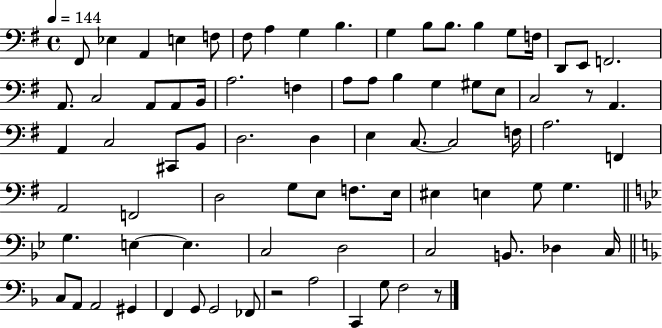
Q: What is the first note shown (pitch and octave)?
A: F#2